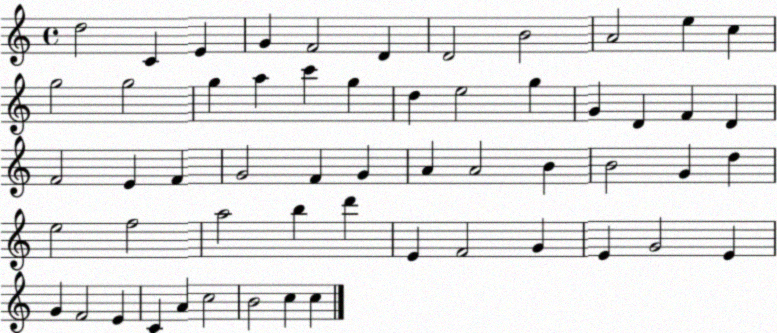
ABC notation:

X:1
T:
M:C
L:1/8
K:C
d4 C2 E2 | G2 F4 D2 | D4 B4 | A4 e2 c2 |
g4 g4 | g2 a2 c'2 g2 | d2 e4 g2 | G2 D2 F2 D2 |
F4 E2 F2 | G4 F2 G2 | A2 A4 B2 | B4 G2 d2 |
e4 f4 | a4 b2 d'2 | E2 F4 G2 | E2 G4 E2 |
G2 F4 E2 | C2 A2 c4 | B4 c2 c2 |]